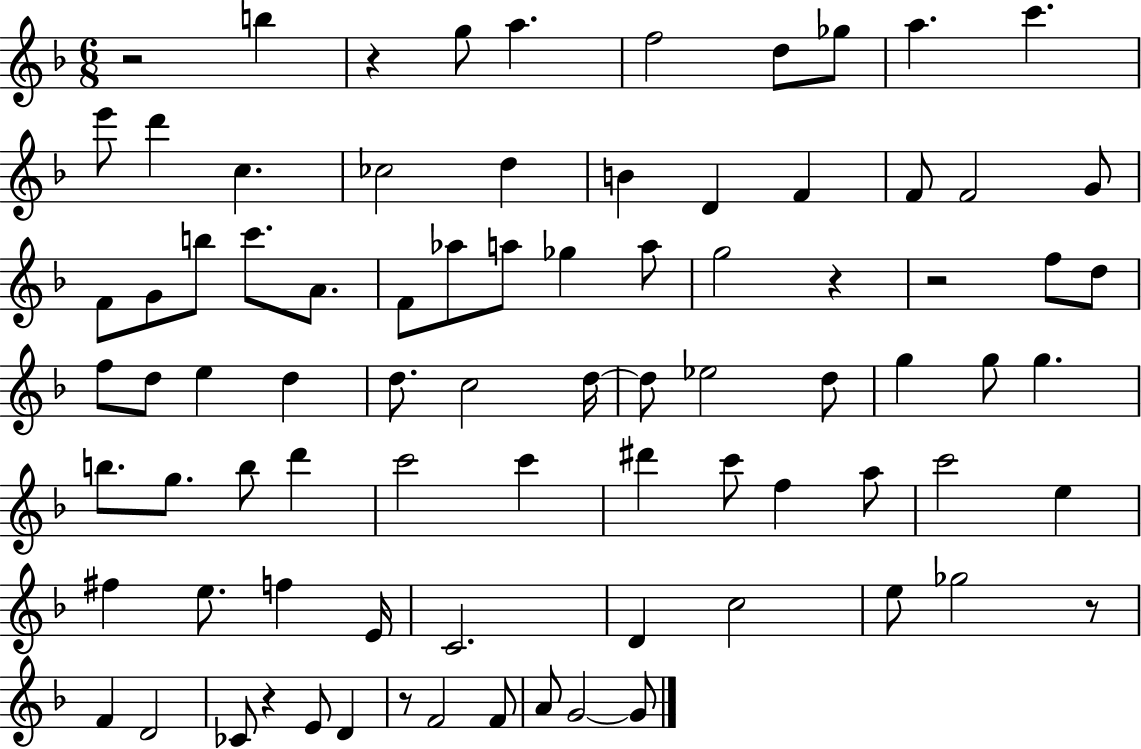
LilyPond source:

{
  \clef treble
  \numericTimeSignature
  \time 6/8
  \key f \major
  r2 b''4 | r4 g''8 a''4. | f''2 d''8 ges''8 | a''4. c'''4. | \break e'''8 d'''4 c''4. | ces''2 d''4 | b'4 d'4 f'4 | f'8 f'2 g'8 | \break f'8 g'8 b''8 c'''8. a'8. | f'8 aes''8 a''8 ges''4 a''8 | g''2 r4 | r2 f''8 d''8 | \break f''8 d''8 e''4 d''4 | d''8. c''2 d''16~ | d''8 ees''2 d''8 | g''4 g''8 g''4. | \break b''8. g''8. b''8 d'''4 | c'''2 c'''4 | dis'''4 c'''8 f''4 a''8 | c'''2 e''4 | \break fis''4 e''8. f''4 e'16 | c'2. | d'4 c''2 | e''8 ges''2 r8 | \break f'4 d'2 | ces'8 r4 e'8 d'4 | r8 f'2 f'8 | a'8 g'2~ g'8 | \break \bar "|."
}